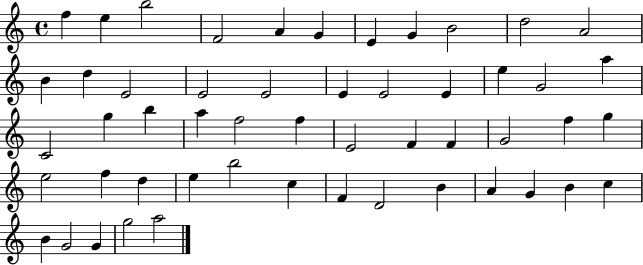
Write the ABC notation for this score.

X:1
T:
M:C
L:1/8
K:C
f2 e2 b4 | F4 A2 G2 | E2 G2 B4 | d4 A4 |
B2 d2 E4 | E4 E4 | E2 E4 E2 | e2 G4 a2 |
C4 g2 b2 | a2 f4 f2 | E4 F2 F2 | G4 f2 g2 |
e4 f2 d2 | e2 b4 c2 | F2 D4 B2 | A2 G2 B2 c2 |
B2 G4 G2 | g4 a4 |]